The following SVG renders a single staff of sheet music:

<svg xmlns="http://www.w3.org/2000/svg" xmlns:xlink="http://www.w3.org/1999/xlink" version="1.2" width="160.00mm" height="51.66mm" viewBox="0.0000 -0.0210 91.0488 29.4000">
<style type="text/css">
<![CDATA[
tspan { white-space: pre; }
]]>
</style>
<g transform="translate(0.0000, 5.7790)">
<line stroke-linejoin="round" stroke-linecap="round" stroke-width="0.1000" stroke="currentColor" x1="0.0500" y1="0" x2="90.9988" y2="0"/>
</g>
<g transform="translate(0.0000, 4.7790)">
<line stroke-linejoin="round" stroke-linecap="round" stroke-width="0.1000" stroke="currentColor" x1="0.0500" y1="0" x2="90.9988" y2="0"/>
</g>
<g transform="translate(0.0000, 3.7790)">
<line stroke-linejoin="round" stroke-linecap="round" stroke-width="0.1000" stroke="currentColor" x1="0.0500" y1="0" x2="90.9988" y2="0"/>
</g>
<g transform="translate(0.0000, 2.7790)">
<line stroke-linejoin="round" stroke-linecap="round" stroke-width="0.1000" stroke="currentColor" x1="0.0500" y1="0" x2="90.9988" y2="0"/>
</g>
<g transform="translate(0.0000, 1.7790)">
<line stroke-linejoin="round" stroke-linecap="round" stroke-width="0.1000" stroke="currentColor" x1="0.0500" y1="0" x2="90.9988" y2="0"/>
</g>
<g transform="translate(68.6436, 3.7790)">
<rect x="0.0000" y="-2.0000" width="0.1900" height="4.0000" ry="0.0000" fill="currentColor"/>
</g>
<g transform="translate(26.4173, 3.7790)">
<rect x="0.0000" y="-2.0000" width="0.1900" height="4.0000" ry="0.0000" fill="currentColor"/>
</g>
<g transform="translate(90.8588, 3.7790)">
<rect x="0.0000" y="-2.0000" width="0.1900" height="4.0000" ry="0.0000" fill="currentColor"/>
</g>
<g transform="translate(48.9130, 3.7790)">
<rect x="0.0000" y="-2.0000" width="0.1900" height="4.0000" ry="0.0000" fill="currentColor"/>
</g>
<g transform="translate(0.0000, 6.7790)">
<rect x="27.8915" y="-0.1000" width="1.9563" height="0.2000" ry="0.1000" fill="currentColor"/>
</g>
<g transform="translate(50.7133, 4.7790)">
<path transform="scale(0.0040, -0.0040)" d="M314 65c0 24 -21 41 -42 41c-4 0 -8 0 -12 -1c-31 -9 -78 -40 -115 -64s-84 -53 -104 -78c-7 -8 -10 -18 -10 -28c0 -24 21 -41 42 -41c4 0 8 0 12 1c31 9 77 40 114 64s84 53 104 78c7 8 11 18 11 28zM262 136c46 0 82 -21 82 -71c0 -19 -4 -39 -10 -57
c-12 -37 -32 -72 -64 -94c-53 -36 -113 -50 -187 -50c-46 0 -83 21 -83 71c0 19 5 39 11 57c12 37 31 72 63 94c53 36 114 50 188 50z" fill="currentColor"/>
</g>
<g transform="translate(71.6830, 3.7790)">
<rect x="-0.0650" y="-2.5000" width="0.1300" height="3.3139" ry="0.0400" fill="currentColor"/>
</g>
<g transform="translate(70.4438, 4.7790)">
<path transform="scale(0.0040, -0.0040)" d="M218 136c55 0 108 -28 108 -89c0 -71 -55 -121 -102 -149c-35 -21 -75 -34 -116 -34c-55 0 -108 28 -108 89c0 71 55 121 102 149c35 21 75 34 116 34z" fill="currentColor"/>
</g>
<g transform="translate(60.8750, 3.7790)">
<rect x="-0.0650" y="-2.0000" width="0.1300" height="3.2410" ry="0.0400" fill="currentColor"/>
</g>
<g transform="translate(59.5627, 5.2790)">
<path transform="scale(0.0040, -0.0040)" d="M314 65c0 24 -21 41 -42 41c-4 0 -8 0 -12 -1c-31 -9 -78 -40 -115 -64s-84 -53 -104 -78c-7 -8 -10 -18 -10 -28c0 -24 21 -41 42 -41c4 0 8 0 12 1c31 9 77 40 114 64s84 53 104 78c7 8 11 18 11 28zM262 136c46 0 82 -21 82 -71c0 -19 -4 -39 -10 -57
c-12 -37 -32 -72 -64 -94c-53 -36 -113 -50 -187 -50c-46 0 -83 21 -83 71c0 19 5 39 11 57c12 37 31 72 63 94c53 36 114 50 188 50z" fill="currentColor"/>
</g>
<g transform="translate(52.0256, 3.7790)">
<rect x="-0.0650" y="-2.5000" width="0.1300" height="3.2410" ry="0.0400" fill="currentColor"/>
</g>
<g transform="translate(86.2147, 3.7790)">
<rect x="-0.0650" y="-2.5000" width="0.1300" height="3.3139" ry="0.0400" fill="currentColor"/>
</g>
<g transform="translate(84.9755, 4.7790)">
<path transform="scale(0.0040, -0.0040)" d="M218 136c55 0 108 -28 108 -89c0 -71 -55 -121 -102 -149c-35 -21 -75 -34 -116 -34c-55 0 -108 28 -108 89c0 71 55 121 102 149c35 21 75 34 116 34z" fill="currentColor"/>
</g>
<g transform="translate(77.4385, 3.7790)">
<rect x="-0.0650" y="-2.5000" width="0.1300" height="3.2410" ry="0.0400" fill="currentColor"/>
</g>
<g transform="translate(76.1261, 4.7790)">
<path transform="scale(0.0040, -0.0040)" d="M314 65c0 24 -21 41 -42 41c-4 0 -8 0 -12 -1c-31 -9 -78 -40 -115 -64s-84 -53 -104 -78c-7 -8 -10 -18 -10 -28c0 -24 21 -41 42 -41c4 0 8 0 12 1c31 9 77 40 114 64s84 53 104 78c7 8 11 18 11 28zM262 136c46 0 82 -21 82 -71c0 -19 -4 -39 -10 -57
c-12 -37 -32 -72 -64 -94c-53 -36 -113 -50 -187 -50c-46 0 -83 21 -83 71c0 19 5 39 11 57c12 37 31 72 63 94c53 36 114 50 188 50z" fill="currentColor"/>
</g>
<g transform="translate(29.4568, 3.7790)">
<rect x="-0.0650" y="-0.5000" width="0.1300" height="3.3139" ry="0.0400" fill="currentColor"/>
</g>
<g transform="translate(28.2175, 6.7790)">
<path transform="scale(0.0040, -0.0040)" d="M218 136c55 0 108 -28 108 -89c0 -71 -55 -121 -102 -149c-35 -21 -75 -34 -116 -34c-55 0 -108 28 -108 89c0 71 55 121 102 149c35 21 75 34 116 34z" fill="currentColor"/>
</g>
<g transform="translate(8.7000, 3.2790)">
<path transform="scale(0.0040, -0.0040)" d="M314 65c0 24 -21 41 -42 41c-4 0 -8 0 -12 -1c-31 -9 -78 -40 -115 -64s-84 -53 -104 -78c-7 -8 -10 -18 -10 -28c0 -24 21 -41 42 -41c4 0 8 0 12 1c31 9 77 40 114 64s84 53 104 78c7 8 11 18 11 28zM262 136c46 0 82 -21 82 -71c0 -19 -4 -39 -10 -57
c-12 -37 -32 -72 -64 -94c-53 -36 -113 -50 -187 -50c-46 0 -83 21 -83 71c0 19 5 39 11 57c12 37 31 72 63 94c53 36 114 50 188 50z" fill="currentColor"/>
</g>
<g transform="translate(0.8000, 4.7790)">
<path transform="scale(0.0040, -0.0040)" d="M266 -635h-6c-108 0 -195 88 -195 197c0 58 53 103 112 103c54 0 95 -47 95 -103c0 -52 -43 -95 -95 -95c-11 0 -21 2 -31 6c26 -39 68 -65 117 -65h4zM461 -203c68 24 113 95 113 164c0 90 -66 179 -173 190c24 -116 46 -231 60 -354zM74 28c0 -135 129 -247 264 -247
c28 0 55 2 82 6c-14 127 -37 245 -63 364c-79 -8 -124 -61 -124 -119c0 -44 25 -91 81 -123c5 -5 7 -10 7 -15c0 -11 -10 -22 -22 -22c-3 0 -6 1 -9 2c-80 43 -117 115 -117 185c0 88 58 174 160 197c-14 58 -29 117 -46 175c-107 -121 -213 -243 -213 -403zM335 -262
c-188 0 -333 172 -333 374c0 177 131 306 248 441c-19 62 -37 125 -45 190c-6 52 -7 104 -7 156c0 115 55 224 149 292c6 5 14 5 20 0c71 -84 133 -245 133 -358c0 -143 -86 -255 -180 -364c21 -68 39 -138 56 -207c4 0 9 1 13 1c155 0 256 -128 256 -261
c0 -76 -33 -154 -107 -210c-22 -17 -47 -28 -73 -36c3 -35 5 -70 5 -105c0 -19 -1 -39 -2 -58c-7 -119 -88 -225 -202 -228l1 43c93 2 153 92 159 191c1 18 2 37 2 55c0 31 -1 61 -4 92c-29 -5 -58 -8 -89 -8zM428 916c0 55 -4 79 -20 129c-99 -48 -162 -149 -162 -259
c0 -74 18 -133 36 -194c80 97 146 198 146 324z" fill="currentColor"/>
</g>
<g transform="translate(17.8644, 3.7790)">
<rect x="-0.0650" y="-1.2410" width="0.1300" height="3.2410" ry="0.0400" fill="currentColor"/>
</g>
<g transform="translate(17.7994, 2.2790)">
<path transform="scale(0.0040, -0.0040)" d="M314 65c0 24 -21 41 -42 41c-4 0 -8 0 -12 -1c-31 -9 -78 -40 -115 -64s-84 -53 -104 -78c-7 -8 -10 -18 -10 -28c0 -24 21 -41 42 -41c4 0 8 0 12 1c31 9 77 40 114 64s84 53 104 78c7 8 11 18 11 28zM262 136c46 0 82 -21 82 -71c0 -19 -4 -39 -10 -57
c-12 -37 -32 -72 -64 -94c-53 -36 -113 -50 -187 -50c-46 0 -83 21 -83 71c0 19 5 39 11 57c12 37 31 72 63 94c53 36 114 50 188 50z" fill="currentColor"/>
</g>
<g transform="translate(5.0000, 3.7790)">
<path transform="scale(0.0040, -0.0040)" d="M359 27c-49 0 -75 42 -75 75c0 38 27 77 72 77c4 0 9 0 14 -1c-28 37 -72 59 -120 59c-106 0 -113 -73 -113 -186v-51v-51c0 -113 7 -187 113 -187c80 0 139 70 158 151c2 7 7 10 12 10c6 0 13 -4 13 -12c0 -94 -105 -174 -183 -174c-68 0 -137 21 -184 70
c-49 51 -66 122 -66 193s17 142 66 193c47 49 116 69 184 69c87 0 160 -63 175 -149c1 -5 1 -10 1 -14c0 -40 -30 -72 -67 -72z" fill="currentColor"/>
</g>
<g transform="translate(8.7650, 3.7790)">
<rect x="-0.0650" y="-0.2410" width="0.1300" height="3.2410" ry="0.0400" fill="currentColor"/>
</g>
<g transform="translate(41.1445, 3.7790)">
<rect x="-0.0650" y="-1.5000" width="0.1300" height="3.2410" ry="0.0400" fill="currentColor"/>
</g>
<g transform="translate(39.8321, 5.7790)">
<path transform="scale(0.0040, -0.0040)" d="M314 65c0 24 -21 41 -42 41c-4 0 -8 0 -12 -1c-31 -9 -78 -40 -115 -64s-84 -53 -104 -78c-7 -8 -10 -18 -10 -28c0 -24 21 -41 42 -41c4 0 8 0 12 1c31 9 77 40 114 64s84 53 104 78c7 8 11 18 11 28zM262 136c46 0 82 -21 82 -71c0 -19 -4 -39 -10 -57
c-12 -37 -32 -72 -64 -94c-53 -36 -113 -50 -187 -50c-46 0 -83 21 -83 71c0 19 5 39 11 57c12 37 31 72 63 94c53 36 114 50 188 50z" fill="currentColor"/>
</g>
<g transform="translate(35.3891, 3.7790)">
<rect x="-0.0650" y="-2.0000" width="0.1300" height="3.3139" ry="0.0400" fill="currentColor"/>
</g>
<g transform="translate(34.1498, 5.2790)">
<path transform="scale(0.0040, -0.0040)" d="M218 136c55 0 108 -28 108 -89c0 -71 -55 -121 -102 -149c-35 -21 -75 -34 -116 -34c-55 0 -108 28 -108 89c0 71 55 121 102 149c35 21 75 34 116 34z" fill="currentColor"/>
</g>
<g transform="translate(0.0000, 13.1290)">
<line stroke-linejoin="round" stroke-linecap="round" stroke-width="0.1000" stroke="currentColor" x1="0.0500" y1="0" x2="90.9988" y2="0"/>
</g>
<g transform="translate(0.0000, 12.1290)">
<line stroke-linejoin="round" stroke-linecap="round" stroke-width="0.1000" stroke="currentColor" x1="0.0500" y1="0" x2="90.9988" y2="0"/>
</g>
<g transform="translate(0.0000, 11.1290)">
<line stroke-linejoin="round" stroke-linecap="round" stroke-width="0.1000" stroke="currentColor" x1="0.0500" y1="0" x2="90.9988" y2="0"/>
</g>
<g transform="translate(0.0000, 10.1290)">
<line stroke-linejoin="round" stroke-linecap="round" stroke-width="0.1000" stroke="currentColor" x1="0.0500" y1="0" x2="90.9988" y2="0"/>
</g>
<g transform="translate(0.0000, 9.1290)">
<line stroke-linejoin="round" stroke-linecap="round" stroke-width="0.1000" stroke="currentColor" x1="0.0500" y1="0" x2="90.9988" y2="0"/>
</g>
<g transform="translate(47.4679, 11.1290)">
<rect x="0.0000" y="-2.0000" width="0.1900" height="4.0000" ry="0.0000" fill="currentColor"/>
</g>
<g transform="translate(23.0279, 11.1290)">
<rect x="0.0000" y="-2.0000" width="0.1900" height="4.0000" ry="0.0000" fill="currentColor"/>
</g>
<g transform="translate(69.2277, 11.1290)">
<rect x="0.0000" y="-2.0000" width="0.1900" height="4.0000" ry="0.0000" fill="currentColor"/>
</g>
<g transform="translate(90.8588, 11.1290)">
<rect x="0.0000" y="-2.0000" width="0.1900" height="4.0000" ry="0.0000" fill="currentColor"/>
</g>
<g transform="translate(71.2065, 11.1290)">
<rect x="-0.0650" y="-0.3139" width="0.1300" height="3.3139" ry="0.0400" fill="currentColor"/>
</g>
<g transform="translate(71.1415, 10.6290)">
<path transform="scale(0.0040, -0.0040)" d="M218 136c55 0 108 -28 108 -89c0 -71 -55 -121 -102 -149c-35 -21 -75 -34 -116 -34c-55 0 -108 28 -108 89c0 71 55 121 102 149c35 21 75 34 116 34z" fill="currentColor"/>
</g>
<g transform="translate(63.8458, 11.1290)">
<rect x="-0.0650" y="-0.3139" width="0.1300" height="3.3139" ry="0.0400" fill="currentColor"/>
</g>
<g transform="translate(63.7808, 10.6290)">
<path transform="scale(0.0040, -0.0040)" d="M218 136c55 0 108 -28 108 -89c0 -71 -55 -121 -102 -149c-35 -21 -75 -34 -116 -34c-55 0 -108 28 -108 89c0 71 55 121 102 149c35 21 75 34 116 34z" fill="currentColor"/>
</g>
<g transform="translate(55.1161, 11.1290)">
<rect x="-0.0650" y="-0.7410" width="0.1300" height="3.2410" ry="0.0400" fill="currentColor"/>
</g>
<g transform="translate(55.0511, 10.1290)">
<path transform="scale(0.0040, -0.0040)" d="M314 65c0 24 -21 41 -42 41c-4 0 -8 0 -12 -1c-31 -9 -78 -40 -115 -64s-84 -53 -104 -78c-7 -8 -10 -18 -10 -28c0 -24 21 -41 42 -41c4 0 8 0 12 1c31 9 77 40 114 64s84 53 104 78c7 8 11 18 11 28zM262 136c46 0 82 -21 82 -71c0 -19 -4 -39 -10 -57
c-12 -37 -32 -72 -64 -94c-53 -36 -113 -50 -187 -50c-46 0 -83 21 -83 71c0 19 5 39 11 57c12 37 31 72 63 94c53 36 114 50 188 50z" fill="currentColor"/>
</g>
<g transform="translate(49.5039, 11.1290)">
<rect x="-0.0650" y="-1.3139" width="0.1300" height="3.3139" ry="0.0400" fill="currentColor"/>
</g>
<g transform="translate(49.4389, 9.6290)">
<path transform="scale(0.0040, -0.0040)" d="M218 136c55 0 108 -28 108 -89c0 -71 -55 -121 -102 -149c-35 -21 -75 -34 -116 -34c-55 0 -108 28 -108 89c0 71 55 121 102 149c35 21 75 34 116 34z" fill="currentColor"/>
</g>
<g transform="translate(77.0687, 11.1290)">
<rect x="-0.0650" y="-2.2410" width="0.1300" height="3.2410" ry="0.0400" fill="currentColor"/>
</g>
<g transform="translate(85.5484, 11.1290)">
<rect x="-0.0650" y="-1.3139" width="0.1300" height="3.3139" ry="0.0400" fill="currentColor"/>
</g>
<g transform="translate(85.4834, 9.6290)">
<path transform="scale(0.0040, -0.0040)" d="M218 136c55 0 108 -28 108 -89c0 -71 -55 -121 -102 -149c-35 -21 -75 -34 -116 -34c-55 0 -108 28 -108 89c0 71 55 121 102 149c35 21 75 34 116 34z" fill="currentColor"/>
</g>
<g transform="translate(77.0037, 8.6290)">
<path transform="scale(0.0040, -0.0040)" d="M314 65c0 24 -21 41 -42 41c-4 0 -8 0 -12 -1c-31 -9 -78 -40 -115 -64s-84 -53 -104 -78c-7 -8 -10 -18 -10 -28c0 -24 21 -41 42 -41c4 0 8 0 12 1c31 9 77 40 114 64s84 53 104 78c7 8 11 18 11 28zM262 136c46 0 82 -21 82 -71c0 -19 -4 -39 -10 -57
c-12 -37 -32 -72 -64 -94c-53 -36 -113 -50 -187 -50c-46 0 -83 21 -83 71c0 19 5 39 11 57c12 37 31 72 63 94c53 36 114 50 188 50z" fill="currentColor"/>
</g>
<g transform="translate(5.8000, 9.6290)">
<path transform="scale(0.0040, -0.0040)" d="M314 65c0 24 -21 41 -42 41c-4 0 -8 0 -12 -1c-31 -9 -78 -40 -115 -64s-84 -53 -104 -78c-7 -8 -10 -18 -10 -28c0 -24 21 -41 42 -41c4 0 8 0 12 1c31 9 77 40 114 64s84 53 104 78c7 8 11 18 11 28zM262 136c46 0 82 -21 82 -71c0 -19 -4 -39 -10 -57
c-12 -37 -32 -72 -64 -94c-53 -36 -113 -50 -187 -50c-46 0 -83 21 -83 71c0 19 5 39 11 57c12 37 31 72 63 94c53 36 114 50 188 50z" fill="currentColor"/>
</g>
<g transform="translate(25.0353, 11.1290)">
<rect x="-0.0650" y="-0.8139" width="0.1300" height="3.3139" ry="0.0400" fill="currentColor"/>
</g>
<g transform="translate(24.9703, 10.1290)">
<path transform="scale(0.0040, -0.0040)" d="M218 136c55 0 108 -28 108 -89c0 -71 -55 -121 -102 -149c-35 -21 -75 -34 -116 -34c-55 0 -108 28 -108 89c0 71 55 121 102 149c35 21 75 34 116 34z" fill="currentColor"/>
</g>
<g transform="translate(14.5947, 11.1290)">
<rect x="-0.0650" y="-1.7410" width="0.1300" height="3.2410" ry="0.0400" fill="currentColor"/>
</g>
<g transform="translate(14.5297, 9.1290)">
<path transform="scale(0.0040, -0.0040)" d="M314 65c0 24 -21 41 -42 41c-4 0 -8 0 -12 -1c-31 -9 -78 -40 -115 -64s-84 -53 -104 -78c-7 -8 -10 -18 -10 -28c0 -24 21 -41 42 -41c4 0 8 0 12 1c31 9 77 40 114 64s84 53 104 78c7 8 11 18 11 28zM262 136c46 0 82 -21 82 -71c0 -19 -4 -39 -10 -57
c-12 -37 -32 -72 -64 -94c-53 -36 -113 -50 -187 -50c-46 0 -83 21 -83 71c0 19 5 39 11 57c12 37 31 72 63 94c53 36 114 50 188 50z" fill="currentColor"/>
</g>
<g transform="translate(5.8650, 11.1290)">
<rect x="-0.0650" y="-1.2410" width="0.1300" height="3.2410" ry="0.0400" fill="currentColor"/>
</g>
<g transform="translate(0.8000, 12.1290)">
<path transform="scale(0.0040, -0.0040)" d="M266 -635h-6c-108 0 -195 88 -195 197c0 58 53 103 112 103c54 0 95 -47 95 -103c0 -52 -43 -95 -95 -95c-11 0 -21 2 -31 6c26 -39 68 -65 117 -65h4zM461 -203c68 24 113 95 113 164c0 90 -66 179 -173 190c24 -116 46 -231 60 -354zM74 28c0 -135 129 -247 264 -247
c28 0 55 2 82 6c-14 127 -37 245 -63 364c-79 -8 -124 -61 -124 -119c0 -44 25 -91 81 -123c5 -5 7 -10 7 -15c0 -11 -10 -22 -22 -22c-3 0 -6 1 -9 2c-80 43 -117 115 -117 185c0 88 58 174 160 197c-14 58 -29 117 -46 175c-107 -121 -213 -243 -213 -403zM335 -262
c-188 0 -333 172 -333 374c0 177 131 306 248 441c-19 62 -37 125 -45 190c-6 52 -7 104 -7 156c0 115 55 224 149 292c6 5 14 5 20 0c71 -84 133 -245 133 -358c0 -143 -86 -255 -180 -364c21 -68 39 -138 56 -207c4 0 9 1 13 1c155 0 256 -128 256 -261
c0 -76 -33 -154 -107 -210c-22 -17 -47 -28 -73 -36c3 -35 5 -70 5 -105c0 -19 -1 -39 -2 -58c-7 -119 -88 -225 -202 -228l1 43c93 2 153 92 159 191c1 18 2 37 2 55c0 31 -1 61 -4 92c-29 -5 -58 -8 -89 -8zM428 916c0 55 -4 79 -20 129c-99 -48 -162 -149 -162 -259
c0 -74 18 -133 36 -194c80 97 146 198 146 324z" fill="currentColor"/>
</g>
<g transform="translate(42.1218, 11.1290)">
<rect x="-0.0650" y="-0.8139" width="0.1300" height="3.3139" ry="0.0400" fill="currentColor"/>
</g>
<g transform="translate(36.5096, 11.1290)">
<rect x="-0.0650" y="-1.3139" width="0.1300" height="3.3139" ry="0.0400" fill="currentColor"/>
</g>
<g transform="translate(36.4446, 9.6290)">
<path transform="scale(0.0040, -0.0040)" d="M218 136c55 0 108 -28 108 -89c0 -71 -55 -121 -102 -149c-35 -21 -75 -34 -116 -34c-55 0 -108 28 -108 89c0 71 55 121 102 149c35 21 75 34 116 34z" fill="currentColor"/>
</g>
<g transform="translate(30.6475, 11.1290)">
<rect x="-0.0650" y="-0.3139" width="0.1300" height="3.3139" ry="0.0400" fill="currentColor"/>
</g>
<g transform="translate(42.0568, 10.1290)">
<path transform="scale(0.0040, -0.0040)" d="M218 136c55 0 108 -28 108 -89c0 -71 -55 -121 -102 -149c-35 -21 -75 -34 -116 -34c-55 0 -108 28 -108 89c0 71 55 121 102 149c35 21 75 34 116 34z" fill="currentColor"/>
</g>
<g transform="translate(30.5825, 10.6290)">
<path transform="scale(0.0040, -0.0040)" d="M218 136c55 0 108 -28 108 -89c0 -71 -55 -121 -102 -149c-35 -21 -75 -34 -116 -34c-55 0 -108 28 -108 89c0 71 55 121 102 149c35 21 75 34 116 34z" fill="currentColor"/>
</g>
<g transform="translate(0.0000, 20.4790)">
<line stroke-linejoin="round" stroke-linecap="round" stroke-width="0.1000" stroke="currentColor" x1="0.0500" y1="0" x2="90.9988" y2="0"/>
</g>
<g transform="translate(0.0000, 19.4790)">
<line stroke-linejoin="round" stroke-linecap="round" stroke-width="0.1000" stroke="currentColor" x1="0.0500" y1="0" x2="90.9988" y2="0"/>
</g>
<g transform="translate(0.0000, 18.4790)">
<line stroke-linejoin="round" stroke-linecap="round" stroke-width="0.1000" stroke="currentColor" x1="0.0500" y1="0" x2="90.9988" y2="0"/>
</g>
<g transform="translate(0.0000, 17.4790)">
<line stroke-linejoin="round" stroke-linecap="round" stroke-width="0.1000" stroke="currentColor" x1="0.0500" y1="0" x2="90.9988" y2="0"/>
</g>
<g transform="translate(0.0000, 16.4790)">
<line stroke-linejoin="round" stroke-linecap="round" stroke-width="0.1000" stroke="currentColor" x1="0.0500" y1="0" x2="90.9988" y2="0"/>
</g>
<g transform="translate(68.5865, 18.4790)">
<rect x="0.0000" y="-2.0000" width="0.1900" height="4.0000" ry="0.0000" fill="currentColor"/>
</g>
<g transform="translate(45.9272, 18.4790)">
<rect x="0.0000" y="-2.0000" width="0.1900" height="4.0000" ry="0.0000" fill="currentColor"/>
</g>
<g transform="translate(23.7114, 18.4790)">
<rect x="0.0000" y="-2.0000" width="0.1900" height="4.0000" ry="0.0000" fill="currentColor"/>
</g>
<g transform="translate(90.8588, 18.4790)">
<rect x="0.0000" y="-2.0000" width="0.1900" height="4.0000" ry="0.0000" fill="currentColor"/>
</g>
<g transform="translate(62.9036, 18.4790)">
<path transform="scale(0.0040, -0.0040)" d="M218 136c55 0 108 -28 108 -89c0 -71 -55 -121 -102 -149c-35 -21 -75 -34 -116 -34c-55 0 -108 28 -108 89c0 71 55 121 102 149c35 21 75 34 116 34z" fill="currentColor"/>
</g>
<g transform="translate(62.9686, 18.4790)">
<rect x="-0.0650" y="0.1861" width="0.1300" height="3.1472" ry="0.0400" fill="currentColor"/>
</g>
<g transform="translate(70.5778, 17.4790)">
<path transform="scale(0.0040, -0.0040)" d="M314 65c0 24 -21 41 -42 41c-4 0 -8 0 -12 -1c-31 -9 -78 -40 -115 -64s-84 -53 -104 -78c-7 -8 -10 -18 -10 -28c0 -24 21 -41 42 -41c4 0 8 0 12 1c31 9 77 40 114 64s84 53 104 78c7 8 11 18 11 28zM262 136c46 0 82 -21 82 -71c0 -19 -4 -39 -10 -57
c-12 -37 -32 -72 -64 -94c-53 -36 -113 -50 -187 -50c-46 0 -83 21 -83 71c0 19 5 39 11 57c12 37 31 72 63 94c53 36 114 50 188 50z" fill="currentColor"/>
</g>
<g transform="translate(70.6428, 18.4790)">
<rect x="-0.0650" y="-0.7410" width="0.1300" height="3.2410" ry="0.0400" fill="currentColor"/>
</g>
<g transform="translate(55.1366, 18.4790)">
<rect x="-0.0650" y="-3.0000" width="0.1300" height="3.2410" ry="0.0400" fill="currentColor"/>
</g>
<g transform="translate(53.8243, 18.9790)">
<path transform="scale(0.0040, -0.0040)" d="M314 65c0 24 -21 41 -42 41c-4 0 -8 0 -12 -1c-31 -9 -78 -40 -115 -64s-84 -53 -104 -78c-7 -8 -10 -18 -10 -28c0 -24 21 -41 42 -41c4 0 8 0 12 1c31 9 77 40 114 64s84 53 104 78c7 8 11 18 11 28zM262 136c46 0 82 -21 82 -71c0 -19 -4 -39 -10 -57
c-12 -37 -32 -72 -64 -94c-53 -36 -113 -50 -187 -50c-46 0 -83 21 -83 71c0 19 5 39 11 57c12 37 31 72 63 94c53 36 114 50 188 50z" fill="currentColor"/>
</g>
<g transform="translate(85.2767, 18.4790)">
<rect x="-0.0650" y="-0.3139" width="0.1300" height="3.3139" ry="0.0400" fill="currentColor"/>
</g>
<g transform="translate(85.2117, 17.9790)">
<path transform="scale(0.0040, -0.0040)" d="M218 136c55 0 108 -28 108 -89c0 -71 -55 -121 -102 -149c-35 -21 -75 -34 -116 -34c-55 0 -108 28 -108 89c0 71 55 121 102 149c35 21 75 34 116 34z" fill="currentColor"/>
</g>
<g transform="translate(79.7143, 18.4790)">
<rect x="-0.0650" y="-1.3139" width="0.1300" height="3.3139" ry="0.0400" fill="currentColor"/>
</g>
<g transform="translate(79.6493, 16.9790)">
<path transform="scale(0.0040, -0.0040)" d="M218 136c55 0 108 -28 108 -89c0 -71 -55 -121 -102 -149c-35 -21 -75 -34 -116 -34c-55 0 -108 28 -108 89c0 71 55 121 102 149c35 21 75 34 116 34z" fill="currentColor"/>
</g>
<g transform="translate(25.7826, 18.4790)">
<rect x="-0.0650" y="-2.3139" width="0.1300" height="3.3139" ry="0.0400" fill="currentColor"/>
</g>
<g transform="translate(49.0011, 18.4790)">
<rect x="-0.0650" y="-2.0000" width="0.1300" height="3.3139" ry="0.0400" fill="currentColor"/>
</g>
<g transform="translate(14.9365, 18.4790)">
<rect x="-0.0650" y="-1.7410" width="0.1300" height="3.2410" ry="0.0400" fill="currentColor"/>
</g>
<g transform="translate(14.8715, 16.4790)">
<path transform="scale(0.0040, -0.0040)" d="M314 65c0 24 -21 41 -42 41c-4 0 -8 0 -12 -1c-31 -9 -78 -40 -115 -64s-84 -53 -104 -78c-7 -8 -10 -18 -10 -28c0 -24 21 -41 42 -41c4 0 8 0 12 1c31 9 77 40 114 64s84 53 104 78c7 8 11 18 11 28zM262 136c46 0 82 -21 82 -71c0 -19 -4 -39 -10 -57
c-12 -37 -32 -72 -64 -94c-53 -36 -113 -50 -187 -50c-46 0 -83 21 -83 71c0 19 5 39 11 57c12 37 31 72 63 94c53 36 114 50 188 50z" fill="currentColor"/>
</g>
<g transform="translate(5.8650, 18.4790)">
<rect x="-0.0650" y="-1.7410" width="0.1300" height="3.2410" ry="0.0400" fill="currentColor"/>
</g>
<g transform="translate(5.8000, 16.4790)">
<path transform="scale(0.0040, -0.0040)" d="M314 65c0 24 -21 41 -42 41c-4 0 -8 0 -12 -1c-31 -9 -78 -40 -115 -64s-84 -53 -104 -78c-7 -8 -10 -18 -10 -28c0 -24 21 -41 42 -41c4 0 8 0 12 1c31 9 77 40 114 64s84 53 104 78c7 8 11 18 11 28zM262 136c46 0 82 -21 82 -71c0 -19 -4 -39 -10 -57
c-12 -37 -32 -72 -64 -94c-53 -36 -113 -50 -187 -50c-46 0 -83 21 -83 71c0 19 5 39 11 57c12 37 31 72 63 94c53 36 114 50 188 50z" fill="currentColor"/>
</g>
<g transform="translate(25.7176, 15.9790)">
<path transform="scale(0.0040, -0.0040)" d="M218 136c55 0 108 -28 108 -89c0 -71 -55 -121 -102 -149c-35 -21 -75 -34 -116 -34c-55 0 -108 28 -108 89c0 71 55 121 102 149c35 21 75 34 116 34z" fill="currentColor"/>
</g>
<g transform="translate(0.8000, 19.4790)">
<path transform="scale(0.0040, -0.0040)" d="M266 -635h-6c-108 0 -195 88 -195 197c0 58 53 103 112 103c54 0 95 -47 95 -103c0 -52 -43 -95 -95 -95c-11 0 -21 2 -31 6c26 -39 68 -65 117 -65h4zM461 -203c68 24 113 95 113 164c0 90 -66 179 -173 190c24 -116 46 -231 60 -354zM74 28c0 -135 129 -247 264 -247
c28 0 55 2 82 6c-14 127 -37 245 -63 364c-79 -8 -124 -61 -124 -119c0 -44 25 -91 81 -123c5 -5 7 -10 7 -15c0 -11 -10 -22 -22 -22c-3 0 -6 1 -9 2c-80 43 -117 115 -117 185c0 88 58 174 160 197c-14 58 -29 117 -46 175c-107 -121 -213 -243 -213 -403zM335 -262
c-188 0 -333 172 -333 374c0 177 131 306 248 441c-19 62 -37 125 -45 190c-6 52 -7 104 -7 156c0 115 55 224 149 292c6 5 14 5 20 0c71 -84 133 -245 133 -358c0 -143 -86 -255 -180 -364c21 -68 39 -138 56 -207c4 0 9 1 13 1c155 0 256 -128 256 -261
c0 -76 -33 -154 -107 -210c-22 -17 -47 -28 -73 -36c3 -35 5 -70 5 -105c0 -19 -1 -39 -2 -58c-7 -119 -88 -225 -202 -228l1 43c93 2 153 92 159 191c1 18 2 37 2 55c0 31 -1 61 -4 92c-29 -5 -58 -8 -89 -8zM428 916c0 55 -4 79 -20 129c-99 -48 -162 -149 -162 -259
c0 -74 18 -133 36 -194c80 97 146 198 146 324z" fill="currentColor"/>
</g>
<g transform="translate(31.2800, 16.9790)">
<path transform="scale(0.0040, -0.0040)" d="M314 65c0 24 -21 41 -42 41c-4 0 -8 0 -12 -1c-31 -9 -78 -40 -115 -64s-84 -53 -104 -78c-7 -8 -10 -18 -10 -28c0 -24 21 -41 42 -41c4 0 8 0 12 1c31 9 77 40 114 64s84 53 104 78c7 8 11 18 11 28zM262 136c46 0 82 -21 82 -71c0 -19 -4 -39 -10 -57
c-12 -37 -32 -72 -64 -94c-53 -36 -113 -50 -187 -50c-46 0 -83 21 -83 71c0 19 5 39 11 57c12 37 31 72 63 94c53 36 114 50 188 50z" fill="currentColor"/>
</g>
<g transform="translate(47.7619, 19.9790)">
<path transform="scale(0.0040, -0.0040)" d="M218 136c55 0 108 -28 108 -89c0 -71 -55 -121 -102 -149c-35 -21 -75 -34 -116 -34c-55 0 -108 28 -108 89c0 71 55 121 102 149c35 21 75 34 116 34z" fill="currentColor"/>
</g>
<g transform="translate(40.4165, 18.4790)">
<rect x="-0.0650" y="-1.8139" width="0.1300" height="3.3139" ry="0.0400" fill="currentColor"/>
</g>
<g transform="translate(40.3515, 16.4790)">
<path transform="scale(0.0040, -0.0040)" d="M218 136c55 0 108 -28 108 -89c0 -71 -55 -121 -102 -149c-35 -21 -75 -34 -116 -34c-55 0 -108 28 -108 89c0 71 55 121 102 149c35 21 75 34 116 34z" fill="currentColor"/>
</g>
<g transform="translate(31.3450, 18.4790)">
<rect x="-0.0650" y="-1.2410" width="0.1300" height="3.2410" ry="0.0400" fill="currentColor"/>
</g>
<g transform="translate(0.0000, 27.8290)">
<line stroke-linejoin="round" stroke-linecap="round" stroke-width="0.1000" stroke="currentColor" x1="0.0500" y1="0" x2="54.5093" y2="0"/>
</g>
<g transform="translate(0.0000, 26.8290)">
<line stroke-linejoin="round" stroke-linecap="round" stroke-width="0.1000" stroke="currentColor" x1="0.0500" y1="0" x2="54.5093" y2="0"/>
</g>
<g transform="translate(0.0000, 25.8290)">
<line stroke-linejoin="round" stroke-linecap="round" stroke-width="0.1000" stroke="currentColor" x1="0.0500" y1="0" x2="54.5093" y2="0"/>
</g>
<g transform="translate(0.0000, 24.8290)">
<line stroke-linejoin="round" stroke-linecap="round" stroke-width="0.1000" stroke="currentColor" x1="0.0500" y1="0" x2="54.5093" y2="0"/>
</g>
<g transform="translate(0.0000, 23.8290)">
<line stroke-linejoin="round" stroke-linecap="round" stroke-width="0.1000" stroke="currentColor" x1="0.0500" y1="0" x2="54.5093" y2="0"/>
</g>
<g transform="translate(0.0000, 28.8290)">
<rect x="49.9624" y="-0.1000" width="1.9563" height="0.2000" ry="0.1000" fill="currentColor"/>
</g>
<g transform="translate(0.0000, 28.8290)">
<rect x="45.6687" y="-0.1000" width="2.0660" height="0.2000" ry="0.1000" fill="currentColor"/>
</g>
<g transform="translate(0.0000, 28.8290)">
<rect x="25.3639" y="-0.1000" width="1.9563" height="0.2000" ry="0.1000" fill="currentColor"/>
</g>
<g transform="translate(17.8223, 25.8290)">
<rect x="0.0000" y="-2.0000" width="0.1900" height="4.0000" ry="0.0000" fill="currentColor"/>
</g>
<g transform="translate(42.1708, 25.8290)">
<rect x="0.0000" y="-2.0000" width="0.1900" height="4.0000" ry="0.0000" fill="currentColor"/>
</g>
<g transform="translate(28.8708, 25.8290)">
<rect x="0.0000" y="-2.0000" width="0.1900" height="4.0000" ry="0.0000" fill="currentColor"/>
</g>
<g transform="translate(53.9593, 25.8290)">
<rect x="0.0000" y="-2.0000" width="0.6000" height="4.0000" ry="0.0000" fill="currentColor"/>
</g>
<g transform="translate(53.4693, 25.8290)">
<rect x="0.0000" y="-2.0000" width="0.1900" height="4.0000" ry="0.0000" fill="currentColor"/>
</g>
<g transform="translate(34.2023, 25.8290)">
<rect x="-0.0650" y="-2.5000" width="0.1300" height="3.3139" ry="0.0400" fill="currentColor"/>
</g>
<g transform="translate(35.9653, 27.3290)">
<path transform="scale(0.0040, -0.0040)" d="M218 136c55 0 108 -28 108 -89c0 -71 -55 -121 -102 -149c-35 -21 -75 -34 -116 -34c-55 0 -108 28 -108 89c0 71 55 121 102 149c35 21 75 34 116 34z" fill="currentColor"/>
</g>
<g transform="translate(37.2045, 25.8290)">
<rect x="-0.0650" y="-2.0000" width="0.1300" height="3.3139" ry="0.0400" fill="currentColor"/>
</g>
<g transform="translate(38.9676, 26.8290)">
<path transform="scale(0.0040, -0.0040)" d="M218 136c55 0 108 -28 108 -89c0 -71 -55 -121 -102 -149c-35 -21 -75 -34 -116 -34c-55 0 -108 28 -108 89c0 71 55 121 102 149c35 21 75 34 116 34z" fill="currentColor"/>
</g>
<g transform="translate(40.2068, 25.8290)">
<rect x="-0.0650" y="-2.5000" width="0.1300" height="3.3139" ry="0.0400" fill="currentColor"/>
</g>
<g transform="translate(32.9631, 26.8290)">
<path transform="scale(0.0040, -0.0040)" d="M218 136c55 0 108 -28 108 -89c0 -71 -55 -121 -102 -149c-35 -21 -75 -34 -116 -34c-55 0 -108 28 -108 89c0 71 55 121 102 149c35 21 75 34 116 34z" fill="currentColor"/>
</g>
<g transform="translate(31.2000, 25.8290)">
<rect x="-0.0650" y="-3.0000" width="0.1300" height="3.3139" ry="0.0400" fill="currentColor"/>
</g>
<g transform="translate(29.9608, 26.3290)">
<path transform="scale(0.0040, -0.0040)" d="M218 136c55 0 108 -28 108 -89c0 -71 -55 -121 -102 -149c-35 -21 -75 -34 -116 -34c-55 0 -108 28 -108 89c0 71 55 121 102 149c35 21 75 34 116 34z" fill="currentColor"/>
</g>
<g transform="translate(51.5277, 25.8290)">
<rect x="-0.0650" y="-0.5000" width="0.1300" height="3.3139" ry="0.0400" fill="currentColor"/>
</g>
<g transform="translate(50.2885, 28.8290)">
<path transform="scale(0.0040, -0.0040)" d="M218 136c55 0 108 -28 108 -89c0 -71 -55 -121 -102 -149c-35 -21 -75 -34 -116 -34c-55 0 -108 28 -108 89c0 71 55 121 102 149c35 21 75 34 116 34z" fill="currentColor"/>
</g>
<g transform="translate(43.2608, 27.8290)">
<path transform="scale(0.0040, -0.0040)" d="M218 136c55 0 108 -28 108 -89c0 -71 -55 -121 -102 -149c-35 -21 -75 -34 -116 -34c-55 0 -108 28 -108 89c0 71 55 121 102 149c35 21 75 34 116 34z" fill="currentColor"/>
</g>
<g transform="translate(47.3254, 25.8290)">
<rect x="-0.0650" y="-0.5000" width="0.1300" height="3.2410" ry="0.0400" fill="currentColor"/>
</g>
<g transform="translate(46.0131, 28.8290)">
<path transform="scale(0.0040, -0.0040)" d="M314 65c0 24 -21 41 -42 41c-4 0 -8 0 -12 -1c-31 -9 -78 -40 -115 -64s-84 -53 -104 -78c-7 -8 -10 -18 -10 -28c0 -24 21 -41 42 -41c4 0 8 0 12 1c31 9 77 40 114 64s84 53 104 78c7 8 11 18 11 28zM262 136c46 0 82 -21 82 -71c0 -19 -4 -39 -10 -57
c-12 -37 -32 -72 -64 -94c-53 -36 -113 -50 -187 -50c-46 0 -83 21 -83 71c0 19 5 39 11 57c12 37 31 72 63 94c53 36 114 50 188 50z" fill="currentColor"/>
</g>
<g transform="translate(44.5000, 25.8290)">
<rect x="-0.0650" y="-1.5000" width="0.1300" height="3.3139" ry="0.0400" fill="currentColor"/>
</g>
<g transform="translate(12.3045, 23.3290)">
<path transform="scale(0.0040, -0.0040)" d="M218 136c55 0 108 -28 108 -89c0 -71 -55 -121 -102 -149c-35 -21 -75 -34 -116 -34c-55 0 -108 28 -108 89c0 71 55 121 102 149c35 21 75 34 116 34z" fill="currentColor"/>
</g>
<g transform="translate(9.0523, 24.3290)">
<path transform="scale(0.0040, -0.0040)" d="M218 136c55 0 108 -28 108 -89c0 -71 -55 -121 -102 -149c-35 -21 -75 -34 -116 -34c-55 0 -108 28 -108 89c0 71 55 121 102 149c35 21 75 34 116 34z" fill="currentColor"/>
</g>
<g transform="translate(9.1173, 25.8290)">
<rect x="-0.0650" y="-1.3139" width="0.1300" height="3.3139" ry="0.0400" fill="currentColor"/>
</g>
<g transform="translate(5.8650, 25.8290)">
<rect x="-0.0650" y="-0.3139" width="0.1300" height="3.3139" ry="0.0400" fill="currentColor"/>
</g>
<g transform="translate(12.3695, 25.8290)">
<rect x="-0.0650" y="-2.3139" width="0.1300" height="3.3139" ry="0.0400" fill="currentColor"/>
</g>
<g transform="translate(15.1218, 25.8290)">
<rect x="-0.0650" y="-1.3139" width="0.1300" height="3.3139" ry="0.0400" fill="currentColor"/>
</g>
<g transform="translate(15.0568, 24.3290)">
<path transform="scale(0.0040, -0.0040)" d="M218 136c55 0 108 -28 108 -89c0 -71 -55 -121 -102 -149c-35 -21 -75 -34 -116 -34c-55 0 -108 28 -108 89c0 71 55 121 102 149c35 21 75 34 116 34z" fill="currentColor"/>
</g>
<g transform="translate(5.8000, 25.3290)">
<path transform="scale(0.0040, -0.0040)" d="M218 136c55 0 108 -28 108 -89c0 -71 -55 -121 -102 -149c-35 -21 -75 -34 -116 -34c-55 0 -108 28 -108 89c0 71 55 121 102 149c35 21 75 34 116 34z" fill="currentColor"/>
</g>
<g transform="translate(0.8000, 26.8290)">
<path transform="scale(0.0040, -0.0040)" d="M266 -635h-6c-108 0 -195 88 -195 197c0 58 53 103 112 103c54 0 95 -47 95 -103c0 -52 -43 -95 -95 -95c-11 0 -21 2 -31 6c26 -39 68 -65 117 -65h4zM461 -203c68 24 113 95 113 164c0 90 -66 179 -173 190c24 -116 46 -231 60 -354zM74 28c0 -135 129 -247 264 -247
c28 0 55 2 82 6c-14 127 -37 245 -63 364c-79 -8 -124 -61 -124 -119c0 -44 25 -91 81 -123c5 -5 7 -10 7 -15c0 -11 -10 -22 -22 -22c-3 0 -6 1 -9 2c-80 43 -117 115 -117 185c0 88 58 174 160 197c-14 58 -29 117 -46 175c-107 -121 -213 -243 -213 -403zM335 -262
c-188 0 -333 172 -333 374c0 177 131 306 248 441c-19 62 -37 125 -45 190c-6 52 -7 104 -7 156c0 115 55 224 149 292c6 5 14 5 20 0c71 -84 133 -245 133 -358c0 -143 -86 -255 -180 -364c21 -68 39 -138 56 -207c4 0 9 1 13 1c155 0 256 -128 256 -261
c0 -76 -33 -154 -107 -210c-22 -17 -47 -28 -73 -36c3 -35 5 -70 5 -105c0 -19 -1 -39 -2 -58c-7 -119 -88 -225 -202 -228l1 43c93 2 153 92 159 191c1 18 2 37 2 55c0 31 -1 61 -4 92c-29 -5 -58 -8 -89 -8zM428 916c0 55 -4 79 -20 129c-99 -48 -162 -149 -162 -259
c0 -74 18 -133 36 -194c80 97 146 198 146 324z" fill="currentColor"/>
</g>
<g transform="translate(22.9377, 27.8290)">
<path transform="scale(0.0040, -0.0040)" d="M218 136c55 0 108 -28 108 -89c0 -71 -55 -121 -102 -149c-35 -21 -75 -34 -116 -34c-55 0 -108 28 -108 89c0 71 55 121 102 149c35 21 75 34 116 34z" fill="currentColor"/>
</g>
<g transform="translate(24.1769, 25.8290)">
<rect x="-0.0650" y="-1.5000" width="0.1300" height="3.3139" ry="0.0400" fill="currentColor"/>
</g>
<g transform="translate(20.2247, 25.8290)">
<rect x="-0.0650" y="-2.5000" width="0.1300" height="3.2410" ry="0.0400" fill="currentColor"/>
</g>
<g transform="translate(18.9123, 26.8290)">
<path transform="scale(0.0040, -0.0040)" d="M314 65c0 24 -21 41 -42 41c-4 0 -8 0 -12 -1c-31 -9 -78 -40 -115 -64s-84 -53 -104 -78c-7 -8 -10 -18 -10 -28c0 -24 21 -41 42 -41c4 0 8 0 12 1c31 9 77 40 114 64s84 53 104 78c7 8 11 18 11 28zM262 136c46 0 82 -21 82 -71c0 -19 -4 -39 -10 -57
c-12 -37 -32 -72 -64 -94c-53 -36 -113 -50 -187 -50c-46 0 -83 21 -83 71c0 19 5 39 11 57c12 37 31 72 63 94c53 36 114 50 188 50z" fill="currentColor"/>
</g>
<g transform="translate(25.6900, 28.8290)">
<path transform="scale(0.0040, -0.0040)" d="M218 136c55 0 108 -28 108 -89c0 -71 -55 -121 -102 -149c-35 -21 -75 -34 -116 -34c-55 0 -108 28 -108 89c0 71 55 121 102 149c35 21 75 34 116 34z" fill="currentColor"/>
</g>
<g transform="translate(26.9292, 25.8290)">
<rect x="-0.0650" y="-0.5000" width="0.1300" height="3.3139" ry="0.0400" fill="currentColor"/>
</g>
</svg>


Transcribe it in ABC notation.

X:1
T:
M:C
L:1/8
K:C
c4 e4 | C2 F2 E4 | G4 F4 | G2 G4 G2 |
e4 f4 | d2 c2 e2 d2 | e2 d4 c2 | c2 g4 e2 |
f4 f4 | g2 e4 f2 | F2 A4 B2 | d4 e2 c2 |
c2 e2 g2 e2 | G4 E2 C2 | A2 G2 F2 G2 | E2 C4 C2 |]